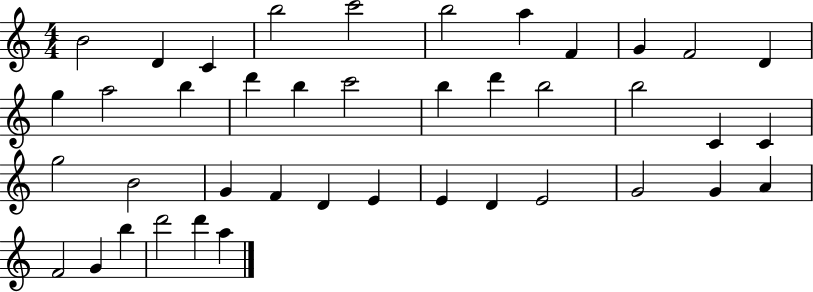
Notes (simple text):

B4/h D4/q C4/q B5/h C6/h B5/h A5/q F4/q G4/q F4/h D4/q G5/q A5/h B5/q D6/q B5/q C6/h B5/q D6/q B5/h B5/h C4/q C4/q G5/h B4/h G4/q F4/q D4/q E4/q E4/q D4/q E4/h G4/h G4/q A4/q F4/h G4/q B5/q D6/h D6/q A5/q